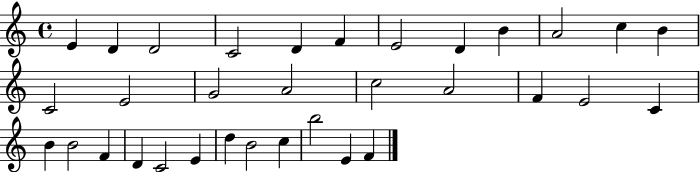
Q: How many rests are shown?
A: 0